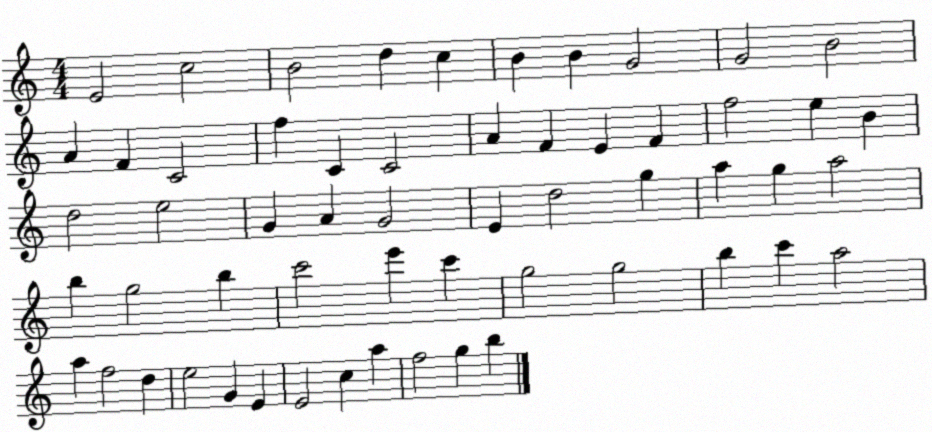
X:1
T:
M:4/4
L:1/8
K:C
E4 c4 | B4 d2 c2 | B2 B2 G4 | G4 B4 |
A2 F2 C4 | f2 C2 C4 | A2 F2 E2 F2 | f4 e2 B2 |
d4 e4 | G2 A2 G4 | E2 d4 g2 | a2 g2 a4 |
b2 g4 b2 | c'4 e'2 c'2 | g4 g4 | b2 c'2 a4 |
a2 f4 d2 | e4 G2 E2 | E4 c2 a2 | f4 g2 b2 |]